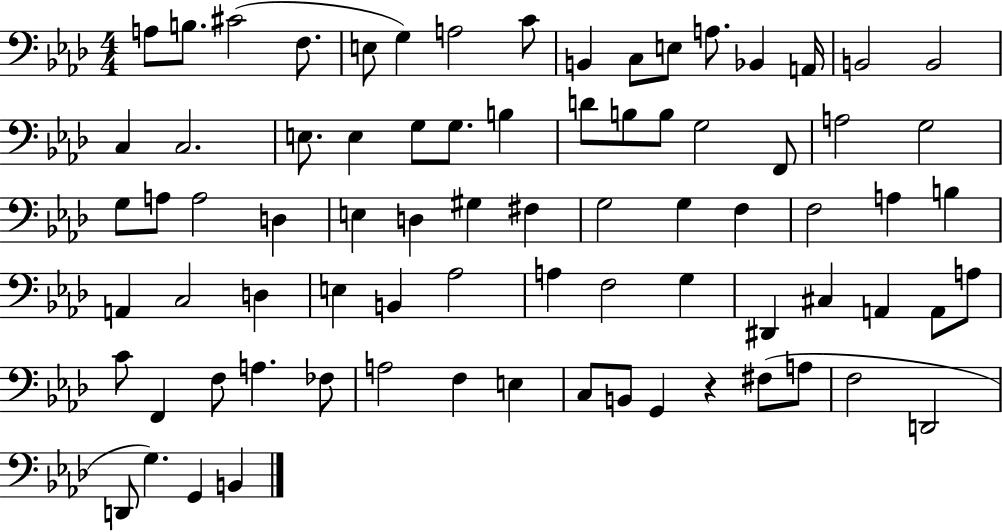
X:1
T:
M:4/4
L:1/8
K:Ab clef=bass
=A, =B,3/2 (^C4 F,3/2 | =E, G,2) =A,4 C | =B,,2 C, =E, =A,3/2 _B,,2 =A,,/2 | =B,,4 =B,,4 |
C,2 C,6 | =E,3/2 =E,2 G, G,3/2 =B,2 | =D =B, =B, G,4 F,, | =A,4 G,4 |
G, =A, =A,4 =D,2 | =E,2 =D,2 ^G,2 ^F,2 | G,4 G,2 F,2 | F,4 =A,2 =B,2 |
=A,,2 C,4 =D,2 | =E,2 =B,,2 A,4 | =A,2 F,4 G,2 | ^D,,2 ^C,2 =A,,2 =A,, =A, |
C F,,2 F, =A,3 _F, | =A,4 F,2 =E,2 | C, =B,, G,,2 z2 (^F, =A, | F,4 =D,,4 |
=D,, G,3) G,,2 =B,,2 |]